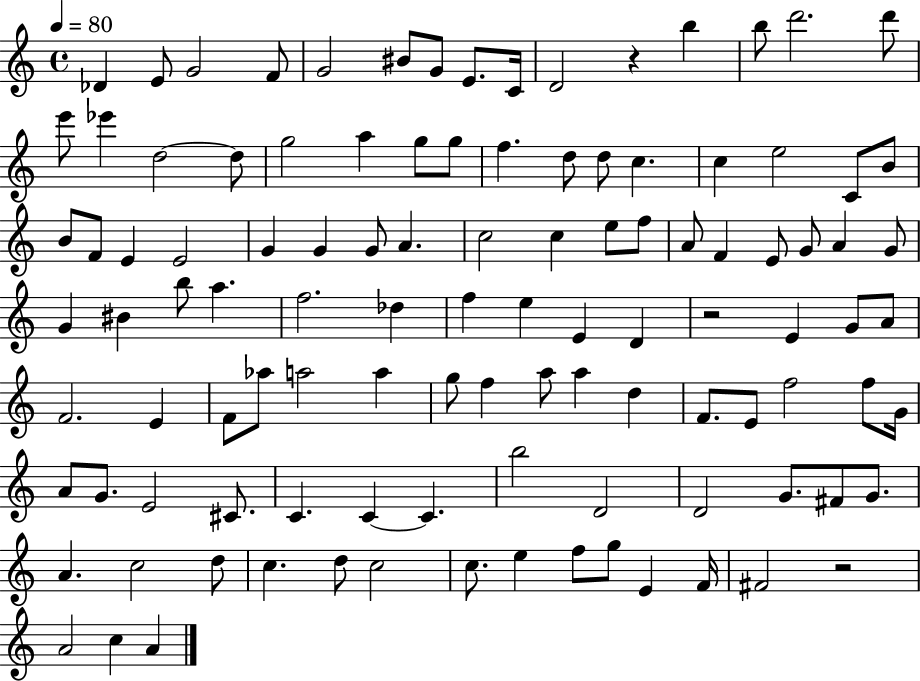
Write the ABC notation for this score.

X:1
T:
M:C
L:1/8
Q:1/4=80
K:C
_D2 E G4 F | G4 ^B G E3/2 C/2 | D4 z2 b2 | b d'6 d' |
e' _e'2 d4- d | g4 a2 g g | f3 d d c3 | c2 e4 C B |
B F E2 E4 | G2 G2 G A3 | c4 c2 e f | A F2 E G A2 G |
G2 ^B2 =b a3 | f6 _d2 | f2 e2 E2 D2 | z4 E2 G A |
F6 E2 | F _a =a4 =a2 | g f2 a a2 d2 | F3/2 E f4 f G/2 |
A G3/2 E4 ^C3/2 | C3 C2- C3 | b4 D4 | D4 G3/2 ^F G3/2 |
A3 c4 d | c3 d c4 | c3/2 e2 f g E2 F/2 | ^F4 z4 |
A4 c2 A2 |]